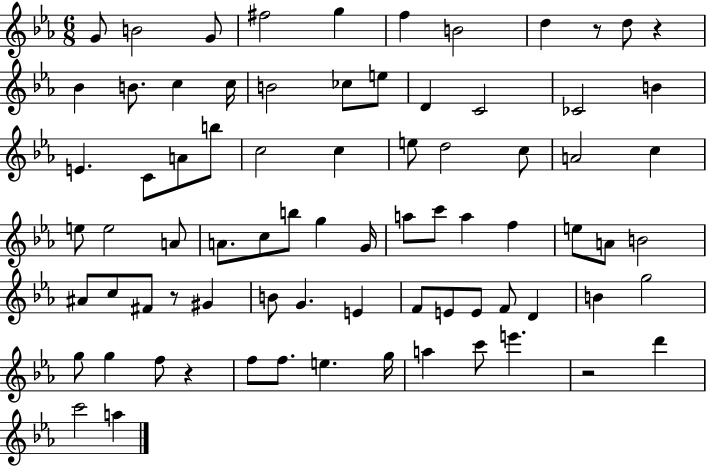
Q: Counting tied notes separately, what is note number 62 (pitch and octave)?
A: G5